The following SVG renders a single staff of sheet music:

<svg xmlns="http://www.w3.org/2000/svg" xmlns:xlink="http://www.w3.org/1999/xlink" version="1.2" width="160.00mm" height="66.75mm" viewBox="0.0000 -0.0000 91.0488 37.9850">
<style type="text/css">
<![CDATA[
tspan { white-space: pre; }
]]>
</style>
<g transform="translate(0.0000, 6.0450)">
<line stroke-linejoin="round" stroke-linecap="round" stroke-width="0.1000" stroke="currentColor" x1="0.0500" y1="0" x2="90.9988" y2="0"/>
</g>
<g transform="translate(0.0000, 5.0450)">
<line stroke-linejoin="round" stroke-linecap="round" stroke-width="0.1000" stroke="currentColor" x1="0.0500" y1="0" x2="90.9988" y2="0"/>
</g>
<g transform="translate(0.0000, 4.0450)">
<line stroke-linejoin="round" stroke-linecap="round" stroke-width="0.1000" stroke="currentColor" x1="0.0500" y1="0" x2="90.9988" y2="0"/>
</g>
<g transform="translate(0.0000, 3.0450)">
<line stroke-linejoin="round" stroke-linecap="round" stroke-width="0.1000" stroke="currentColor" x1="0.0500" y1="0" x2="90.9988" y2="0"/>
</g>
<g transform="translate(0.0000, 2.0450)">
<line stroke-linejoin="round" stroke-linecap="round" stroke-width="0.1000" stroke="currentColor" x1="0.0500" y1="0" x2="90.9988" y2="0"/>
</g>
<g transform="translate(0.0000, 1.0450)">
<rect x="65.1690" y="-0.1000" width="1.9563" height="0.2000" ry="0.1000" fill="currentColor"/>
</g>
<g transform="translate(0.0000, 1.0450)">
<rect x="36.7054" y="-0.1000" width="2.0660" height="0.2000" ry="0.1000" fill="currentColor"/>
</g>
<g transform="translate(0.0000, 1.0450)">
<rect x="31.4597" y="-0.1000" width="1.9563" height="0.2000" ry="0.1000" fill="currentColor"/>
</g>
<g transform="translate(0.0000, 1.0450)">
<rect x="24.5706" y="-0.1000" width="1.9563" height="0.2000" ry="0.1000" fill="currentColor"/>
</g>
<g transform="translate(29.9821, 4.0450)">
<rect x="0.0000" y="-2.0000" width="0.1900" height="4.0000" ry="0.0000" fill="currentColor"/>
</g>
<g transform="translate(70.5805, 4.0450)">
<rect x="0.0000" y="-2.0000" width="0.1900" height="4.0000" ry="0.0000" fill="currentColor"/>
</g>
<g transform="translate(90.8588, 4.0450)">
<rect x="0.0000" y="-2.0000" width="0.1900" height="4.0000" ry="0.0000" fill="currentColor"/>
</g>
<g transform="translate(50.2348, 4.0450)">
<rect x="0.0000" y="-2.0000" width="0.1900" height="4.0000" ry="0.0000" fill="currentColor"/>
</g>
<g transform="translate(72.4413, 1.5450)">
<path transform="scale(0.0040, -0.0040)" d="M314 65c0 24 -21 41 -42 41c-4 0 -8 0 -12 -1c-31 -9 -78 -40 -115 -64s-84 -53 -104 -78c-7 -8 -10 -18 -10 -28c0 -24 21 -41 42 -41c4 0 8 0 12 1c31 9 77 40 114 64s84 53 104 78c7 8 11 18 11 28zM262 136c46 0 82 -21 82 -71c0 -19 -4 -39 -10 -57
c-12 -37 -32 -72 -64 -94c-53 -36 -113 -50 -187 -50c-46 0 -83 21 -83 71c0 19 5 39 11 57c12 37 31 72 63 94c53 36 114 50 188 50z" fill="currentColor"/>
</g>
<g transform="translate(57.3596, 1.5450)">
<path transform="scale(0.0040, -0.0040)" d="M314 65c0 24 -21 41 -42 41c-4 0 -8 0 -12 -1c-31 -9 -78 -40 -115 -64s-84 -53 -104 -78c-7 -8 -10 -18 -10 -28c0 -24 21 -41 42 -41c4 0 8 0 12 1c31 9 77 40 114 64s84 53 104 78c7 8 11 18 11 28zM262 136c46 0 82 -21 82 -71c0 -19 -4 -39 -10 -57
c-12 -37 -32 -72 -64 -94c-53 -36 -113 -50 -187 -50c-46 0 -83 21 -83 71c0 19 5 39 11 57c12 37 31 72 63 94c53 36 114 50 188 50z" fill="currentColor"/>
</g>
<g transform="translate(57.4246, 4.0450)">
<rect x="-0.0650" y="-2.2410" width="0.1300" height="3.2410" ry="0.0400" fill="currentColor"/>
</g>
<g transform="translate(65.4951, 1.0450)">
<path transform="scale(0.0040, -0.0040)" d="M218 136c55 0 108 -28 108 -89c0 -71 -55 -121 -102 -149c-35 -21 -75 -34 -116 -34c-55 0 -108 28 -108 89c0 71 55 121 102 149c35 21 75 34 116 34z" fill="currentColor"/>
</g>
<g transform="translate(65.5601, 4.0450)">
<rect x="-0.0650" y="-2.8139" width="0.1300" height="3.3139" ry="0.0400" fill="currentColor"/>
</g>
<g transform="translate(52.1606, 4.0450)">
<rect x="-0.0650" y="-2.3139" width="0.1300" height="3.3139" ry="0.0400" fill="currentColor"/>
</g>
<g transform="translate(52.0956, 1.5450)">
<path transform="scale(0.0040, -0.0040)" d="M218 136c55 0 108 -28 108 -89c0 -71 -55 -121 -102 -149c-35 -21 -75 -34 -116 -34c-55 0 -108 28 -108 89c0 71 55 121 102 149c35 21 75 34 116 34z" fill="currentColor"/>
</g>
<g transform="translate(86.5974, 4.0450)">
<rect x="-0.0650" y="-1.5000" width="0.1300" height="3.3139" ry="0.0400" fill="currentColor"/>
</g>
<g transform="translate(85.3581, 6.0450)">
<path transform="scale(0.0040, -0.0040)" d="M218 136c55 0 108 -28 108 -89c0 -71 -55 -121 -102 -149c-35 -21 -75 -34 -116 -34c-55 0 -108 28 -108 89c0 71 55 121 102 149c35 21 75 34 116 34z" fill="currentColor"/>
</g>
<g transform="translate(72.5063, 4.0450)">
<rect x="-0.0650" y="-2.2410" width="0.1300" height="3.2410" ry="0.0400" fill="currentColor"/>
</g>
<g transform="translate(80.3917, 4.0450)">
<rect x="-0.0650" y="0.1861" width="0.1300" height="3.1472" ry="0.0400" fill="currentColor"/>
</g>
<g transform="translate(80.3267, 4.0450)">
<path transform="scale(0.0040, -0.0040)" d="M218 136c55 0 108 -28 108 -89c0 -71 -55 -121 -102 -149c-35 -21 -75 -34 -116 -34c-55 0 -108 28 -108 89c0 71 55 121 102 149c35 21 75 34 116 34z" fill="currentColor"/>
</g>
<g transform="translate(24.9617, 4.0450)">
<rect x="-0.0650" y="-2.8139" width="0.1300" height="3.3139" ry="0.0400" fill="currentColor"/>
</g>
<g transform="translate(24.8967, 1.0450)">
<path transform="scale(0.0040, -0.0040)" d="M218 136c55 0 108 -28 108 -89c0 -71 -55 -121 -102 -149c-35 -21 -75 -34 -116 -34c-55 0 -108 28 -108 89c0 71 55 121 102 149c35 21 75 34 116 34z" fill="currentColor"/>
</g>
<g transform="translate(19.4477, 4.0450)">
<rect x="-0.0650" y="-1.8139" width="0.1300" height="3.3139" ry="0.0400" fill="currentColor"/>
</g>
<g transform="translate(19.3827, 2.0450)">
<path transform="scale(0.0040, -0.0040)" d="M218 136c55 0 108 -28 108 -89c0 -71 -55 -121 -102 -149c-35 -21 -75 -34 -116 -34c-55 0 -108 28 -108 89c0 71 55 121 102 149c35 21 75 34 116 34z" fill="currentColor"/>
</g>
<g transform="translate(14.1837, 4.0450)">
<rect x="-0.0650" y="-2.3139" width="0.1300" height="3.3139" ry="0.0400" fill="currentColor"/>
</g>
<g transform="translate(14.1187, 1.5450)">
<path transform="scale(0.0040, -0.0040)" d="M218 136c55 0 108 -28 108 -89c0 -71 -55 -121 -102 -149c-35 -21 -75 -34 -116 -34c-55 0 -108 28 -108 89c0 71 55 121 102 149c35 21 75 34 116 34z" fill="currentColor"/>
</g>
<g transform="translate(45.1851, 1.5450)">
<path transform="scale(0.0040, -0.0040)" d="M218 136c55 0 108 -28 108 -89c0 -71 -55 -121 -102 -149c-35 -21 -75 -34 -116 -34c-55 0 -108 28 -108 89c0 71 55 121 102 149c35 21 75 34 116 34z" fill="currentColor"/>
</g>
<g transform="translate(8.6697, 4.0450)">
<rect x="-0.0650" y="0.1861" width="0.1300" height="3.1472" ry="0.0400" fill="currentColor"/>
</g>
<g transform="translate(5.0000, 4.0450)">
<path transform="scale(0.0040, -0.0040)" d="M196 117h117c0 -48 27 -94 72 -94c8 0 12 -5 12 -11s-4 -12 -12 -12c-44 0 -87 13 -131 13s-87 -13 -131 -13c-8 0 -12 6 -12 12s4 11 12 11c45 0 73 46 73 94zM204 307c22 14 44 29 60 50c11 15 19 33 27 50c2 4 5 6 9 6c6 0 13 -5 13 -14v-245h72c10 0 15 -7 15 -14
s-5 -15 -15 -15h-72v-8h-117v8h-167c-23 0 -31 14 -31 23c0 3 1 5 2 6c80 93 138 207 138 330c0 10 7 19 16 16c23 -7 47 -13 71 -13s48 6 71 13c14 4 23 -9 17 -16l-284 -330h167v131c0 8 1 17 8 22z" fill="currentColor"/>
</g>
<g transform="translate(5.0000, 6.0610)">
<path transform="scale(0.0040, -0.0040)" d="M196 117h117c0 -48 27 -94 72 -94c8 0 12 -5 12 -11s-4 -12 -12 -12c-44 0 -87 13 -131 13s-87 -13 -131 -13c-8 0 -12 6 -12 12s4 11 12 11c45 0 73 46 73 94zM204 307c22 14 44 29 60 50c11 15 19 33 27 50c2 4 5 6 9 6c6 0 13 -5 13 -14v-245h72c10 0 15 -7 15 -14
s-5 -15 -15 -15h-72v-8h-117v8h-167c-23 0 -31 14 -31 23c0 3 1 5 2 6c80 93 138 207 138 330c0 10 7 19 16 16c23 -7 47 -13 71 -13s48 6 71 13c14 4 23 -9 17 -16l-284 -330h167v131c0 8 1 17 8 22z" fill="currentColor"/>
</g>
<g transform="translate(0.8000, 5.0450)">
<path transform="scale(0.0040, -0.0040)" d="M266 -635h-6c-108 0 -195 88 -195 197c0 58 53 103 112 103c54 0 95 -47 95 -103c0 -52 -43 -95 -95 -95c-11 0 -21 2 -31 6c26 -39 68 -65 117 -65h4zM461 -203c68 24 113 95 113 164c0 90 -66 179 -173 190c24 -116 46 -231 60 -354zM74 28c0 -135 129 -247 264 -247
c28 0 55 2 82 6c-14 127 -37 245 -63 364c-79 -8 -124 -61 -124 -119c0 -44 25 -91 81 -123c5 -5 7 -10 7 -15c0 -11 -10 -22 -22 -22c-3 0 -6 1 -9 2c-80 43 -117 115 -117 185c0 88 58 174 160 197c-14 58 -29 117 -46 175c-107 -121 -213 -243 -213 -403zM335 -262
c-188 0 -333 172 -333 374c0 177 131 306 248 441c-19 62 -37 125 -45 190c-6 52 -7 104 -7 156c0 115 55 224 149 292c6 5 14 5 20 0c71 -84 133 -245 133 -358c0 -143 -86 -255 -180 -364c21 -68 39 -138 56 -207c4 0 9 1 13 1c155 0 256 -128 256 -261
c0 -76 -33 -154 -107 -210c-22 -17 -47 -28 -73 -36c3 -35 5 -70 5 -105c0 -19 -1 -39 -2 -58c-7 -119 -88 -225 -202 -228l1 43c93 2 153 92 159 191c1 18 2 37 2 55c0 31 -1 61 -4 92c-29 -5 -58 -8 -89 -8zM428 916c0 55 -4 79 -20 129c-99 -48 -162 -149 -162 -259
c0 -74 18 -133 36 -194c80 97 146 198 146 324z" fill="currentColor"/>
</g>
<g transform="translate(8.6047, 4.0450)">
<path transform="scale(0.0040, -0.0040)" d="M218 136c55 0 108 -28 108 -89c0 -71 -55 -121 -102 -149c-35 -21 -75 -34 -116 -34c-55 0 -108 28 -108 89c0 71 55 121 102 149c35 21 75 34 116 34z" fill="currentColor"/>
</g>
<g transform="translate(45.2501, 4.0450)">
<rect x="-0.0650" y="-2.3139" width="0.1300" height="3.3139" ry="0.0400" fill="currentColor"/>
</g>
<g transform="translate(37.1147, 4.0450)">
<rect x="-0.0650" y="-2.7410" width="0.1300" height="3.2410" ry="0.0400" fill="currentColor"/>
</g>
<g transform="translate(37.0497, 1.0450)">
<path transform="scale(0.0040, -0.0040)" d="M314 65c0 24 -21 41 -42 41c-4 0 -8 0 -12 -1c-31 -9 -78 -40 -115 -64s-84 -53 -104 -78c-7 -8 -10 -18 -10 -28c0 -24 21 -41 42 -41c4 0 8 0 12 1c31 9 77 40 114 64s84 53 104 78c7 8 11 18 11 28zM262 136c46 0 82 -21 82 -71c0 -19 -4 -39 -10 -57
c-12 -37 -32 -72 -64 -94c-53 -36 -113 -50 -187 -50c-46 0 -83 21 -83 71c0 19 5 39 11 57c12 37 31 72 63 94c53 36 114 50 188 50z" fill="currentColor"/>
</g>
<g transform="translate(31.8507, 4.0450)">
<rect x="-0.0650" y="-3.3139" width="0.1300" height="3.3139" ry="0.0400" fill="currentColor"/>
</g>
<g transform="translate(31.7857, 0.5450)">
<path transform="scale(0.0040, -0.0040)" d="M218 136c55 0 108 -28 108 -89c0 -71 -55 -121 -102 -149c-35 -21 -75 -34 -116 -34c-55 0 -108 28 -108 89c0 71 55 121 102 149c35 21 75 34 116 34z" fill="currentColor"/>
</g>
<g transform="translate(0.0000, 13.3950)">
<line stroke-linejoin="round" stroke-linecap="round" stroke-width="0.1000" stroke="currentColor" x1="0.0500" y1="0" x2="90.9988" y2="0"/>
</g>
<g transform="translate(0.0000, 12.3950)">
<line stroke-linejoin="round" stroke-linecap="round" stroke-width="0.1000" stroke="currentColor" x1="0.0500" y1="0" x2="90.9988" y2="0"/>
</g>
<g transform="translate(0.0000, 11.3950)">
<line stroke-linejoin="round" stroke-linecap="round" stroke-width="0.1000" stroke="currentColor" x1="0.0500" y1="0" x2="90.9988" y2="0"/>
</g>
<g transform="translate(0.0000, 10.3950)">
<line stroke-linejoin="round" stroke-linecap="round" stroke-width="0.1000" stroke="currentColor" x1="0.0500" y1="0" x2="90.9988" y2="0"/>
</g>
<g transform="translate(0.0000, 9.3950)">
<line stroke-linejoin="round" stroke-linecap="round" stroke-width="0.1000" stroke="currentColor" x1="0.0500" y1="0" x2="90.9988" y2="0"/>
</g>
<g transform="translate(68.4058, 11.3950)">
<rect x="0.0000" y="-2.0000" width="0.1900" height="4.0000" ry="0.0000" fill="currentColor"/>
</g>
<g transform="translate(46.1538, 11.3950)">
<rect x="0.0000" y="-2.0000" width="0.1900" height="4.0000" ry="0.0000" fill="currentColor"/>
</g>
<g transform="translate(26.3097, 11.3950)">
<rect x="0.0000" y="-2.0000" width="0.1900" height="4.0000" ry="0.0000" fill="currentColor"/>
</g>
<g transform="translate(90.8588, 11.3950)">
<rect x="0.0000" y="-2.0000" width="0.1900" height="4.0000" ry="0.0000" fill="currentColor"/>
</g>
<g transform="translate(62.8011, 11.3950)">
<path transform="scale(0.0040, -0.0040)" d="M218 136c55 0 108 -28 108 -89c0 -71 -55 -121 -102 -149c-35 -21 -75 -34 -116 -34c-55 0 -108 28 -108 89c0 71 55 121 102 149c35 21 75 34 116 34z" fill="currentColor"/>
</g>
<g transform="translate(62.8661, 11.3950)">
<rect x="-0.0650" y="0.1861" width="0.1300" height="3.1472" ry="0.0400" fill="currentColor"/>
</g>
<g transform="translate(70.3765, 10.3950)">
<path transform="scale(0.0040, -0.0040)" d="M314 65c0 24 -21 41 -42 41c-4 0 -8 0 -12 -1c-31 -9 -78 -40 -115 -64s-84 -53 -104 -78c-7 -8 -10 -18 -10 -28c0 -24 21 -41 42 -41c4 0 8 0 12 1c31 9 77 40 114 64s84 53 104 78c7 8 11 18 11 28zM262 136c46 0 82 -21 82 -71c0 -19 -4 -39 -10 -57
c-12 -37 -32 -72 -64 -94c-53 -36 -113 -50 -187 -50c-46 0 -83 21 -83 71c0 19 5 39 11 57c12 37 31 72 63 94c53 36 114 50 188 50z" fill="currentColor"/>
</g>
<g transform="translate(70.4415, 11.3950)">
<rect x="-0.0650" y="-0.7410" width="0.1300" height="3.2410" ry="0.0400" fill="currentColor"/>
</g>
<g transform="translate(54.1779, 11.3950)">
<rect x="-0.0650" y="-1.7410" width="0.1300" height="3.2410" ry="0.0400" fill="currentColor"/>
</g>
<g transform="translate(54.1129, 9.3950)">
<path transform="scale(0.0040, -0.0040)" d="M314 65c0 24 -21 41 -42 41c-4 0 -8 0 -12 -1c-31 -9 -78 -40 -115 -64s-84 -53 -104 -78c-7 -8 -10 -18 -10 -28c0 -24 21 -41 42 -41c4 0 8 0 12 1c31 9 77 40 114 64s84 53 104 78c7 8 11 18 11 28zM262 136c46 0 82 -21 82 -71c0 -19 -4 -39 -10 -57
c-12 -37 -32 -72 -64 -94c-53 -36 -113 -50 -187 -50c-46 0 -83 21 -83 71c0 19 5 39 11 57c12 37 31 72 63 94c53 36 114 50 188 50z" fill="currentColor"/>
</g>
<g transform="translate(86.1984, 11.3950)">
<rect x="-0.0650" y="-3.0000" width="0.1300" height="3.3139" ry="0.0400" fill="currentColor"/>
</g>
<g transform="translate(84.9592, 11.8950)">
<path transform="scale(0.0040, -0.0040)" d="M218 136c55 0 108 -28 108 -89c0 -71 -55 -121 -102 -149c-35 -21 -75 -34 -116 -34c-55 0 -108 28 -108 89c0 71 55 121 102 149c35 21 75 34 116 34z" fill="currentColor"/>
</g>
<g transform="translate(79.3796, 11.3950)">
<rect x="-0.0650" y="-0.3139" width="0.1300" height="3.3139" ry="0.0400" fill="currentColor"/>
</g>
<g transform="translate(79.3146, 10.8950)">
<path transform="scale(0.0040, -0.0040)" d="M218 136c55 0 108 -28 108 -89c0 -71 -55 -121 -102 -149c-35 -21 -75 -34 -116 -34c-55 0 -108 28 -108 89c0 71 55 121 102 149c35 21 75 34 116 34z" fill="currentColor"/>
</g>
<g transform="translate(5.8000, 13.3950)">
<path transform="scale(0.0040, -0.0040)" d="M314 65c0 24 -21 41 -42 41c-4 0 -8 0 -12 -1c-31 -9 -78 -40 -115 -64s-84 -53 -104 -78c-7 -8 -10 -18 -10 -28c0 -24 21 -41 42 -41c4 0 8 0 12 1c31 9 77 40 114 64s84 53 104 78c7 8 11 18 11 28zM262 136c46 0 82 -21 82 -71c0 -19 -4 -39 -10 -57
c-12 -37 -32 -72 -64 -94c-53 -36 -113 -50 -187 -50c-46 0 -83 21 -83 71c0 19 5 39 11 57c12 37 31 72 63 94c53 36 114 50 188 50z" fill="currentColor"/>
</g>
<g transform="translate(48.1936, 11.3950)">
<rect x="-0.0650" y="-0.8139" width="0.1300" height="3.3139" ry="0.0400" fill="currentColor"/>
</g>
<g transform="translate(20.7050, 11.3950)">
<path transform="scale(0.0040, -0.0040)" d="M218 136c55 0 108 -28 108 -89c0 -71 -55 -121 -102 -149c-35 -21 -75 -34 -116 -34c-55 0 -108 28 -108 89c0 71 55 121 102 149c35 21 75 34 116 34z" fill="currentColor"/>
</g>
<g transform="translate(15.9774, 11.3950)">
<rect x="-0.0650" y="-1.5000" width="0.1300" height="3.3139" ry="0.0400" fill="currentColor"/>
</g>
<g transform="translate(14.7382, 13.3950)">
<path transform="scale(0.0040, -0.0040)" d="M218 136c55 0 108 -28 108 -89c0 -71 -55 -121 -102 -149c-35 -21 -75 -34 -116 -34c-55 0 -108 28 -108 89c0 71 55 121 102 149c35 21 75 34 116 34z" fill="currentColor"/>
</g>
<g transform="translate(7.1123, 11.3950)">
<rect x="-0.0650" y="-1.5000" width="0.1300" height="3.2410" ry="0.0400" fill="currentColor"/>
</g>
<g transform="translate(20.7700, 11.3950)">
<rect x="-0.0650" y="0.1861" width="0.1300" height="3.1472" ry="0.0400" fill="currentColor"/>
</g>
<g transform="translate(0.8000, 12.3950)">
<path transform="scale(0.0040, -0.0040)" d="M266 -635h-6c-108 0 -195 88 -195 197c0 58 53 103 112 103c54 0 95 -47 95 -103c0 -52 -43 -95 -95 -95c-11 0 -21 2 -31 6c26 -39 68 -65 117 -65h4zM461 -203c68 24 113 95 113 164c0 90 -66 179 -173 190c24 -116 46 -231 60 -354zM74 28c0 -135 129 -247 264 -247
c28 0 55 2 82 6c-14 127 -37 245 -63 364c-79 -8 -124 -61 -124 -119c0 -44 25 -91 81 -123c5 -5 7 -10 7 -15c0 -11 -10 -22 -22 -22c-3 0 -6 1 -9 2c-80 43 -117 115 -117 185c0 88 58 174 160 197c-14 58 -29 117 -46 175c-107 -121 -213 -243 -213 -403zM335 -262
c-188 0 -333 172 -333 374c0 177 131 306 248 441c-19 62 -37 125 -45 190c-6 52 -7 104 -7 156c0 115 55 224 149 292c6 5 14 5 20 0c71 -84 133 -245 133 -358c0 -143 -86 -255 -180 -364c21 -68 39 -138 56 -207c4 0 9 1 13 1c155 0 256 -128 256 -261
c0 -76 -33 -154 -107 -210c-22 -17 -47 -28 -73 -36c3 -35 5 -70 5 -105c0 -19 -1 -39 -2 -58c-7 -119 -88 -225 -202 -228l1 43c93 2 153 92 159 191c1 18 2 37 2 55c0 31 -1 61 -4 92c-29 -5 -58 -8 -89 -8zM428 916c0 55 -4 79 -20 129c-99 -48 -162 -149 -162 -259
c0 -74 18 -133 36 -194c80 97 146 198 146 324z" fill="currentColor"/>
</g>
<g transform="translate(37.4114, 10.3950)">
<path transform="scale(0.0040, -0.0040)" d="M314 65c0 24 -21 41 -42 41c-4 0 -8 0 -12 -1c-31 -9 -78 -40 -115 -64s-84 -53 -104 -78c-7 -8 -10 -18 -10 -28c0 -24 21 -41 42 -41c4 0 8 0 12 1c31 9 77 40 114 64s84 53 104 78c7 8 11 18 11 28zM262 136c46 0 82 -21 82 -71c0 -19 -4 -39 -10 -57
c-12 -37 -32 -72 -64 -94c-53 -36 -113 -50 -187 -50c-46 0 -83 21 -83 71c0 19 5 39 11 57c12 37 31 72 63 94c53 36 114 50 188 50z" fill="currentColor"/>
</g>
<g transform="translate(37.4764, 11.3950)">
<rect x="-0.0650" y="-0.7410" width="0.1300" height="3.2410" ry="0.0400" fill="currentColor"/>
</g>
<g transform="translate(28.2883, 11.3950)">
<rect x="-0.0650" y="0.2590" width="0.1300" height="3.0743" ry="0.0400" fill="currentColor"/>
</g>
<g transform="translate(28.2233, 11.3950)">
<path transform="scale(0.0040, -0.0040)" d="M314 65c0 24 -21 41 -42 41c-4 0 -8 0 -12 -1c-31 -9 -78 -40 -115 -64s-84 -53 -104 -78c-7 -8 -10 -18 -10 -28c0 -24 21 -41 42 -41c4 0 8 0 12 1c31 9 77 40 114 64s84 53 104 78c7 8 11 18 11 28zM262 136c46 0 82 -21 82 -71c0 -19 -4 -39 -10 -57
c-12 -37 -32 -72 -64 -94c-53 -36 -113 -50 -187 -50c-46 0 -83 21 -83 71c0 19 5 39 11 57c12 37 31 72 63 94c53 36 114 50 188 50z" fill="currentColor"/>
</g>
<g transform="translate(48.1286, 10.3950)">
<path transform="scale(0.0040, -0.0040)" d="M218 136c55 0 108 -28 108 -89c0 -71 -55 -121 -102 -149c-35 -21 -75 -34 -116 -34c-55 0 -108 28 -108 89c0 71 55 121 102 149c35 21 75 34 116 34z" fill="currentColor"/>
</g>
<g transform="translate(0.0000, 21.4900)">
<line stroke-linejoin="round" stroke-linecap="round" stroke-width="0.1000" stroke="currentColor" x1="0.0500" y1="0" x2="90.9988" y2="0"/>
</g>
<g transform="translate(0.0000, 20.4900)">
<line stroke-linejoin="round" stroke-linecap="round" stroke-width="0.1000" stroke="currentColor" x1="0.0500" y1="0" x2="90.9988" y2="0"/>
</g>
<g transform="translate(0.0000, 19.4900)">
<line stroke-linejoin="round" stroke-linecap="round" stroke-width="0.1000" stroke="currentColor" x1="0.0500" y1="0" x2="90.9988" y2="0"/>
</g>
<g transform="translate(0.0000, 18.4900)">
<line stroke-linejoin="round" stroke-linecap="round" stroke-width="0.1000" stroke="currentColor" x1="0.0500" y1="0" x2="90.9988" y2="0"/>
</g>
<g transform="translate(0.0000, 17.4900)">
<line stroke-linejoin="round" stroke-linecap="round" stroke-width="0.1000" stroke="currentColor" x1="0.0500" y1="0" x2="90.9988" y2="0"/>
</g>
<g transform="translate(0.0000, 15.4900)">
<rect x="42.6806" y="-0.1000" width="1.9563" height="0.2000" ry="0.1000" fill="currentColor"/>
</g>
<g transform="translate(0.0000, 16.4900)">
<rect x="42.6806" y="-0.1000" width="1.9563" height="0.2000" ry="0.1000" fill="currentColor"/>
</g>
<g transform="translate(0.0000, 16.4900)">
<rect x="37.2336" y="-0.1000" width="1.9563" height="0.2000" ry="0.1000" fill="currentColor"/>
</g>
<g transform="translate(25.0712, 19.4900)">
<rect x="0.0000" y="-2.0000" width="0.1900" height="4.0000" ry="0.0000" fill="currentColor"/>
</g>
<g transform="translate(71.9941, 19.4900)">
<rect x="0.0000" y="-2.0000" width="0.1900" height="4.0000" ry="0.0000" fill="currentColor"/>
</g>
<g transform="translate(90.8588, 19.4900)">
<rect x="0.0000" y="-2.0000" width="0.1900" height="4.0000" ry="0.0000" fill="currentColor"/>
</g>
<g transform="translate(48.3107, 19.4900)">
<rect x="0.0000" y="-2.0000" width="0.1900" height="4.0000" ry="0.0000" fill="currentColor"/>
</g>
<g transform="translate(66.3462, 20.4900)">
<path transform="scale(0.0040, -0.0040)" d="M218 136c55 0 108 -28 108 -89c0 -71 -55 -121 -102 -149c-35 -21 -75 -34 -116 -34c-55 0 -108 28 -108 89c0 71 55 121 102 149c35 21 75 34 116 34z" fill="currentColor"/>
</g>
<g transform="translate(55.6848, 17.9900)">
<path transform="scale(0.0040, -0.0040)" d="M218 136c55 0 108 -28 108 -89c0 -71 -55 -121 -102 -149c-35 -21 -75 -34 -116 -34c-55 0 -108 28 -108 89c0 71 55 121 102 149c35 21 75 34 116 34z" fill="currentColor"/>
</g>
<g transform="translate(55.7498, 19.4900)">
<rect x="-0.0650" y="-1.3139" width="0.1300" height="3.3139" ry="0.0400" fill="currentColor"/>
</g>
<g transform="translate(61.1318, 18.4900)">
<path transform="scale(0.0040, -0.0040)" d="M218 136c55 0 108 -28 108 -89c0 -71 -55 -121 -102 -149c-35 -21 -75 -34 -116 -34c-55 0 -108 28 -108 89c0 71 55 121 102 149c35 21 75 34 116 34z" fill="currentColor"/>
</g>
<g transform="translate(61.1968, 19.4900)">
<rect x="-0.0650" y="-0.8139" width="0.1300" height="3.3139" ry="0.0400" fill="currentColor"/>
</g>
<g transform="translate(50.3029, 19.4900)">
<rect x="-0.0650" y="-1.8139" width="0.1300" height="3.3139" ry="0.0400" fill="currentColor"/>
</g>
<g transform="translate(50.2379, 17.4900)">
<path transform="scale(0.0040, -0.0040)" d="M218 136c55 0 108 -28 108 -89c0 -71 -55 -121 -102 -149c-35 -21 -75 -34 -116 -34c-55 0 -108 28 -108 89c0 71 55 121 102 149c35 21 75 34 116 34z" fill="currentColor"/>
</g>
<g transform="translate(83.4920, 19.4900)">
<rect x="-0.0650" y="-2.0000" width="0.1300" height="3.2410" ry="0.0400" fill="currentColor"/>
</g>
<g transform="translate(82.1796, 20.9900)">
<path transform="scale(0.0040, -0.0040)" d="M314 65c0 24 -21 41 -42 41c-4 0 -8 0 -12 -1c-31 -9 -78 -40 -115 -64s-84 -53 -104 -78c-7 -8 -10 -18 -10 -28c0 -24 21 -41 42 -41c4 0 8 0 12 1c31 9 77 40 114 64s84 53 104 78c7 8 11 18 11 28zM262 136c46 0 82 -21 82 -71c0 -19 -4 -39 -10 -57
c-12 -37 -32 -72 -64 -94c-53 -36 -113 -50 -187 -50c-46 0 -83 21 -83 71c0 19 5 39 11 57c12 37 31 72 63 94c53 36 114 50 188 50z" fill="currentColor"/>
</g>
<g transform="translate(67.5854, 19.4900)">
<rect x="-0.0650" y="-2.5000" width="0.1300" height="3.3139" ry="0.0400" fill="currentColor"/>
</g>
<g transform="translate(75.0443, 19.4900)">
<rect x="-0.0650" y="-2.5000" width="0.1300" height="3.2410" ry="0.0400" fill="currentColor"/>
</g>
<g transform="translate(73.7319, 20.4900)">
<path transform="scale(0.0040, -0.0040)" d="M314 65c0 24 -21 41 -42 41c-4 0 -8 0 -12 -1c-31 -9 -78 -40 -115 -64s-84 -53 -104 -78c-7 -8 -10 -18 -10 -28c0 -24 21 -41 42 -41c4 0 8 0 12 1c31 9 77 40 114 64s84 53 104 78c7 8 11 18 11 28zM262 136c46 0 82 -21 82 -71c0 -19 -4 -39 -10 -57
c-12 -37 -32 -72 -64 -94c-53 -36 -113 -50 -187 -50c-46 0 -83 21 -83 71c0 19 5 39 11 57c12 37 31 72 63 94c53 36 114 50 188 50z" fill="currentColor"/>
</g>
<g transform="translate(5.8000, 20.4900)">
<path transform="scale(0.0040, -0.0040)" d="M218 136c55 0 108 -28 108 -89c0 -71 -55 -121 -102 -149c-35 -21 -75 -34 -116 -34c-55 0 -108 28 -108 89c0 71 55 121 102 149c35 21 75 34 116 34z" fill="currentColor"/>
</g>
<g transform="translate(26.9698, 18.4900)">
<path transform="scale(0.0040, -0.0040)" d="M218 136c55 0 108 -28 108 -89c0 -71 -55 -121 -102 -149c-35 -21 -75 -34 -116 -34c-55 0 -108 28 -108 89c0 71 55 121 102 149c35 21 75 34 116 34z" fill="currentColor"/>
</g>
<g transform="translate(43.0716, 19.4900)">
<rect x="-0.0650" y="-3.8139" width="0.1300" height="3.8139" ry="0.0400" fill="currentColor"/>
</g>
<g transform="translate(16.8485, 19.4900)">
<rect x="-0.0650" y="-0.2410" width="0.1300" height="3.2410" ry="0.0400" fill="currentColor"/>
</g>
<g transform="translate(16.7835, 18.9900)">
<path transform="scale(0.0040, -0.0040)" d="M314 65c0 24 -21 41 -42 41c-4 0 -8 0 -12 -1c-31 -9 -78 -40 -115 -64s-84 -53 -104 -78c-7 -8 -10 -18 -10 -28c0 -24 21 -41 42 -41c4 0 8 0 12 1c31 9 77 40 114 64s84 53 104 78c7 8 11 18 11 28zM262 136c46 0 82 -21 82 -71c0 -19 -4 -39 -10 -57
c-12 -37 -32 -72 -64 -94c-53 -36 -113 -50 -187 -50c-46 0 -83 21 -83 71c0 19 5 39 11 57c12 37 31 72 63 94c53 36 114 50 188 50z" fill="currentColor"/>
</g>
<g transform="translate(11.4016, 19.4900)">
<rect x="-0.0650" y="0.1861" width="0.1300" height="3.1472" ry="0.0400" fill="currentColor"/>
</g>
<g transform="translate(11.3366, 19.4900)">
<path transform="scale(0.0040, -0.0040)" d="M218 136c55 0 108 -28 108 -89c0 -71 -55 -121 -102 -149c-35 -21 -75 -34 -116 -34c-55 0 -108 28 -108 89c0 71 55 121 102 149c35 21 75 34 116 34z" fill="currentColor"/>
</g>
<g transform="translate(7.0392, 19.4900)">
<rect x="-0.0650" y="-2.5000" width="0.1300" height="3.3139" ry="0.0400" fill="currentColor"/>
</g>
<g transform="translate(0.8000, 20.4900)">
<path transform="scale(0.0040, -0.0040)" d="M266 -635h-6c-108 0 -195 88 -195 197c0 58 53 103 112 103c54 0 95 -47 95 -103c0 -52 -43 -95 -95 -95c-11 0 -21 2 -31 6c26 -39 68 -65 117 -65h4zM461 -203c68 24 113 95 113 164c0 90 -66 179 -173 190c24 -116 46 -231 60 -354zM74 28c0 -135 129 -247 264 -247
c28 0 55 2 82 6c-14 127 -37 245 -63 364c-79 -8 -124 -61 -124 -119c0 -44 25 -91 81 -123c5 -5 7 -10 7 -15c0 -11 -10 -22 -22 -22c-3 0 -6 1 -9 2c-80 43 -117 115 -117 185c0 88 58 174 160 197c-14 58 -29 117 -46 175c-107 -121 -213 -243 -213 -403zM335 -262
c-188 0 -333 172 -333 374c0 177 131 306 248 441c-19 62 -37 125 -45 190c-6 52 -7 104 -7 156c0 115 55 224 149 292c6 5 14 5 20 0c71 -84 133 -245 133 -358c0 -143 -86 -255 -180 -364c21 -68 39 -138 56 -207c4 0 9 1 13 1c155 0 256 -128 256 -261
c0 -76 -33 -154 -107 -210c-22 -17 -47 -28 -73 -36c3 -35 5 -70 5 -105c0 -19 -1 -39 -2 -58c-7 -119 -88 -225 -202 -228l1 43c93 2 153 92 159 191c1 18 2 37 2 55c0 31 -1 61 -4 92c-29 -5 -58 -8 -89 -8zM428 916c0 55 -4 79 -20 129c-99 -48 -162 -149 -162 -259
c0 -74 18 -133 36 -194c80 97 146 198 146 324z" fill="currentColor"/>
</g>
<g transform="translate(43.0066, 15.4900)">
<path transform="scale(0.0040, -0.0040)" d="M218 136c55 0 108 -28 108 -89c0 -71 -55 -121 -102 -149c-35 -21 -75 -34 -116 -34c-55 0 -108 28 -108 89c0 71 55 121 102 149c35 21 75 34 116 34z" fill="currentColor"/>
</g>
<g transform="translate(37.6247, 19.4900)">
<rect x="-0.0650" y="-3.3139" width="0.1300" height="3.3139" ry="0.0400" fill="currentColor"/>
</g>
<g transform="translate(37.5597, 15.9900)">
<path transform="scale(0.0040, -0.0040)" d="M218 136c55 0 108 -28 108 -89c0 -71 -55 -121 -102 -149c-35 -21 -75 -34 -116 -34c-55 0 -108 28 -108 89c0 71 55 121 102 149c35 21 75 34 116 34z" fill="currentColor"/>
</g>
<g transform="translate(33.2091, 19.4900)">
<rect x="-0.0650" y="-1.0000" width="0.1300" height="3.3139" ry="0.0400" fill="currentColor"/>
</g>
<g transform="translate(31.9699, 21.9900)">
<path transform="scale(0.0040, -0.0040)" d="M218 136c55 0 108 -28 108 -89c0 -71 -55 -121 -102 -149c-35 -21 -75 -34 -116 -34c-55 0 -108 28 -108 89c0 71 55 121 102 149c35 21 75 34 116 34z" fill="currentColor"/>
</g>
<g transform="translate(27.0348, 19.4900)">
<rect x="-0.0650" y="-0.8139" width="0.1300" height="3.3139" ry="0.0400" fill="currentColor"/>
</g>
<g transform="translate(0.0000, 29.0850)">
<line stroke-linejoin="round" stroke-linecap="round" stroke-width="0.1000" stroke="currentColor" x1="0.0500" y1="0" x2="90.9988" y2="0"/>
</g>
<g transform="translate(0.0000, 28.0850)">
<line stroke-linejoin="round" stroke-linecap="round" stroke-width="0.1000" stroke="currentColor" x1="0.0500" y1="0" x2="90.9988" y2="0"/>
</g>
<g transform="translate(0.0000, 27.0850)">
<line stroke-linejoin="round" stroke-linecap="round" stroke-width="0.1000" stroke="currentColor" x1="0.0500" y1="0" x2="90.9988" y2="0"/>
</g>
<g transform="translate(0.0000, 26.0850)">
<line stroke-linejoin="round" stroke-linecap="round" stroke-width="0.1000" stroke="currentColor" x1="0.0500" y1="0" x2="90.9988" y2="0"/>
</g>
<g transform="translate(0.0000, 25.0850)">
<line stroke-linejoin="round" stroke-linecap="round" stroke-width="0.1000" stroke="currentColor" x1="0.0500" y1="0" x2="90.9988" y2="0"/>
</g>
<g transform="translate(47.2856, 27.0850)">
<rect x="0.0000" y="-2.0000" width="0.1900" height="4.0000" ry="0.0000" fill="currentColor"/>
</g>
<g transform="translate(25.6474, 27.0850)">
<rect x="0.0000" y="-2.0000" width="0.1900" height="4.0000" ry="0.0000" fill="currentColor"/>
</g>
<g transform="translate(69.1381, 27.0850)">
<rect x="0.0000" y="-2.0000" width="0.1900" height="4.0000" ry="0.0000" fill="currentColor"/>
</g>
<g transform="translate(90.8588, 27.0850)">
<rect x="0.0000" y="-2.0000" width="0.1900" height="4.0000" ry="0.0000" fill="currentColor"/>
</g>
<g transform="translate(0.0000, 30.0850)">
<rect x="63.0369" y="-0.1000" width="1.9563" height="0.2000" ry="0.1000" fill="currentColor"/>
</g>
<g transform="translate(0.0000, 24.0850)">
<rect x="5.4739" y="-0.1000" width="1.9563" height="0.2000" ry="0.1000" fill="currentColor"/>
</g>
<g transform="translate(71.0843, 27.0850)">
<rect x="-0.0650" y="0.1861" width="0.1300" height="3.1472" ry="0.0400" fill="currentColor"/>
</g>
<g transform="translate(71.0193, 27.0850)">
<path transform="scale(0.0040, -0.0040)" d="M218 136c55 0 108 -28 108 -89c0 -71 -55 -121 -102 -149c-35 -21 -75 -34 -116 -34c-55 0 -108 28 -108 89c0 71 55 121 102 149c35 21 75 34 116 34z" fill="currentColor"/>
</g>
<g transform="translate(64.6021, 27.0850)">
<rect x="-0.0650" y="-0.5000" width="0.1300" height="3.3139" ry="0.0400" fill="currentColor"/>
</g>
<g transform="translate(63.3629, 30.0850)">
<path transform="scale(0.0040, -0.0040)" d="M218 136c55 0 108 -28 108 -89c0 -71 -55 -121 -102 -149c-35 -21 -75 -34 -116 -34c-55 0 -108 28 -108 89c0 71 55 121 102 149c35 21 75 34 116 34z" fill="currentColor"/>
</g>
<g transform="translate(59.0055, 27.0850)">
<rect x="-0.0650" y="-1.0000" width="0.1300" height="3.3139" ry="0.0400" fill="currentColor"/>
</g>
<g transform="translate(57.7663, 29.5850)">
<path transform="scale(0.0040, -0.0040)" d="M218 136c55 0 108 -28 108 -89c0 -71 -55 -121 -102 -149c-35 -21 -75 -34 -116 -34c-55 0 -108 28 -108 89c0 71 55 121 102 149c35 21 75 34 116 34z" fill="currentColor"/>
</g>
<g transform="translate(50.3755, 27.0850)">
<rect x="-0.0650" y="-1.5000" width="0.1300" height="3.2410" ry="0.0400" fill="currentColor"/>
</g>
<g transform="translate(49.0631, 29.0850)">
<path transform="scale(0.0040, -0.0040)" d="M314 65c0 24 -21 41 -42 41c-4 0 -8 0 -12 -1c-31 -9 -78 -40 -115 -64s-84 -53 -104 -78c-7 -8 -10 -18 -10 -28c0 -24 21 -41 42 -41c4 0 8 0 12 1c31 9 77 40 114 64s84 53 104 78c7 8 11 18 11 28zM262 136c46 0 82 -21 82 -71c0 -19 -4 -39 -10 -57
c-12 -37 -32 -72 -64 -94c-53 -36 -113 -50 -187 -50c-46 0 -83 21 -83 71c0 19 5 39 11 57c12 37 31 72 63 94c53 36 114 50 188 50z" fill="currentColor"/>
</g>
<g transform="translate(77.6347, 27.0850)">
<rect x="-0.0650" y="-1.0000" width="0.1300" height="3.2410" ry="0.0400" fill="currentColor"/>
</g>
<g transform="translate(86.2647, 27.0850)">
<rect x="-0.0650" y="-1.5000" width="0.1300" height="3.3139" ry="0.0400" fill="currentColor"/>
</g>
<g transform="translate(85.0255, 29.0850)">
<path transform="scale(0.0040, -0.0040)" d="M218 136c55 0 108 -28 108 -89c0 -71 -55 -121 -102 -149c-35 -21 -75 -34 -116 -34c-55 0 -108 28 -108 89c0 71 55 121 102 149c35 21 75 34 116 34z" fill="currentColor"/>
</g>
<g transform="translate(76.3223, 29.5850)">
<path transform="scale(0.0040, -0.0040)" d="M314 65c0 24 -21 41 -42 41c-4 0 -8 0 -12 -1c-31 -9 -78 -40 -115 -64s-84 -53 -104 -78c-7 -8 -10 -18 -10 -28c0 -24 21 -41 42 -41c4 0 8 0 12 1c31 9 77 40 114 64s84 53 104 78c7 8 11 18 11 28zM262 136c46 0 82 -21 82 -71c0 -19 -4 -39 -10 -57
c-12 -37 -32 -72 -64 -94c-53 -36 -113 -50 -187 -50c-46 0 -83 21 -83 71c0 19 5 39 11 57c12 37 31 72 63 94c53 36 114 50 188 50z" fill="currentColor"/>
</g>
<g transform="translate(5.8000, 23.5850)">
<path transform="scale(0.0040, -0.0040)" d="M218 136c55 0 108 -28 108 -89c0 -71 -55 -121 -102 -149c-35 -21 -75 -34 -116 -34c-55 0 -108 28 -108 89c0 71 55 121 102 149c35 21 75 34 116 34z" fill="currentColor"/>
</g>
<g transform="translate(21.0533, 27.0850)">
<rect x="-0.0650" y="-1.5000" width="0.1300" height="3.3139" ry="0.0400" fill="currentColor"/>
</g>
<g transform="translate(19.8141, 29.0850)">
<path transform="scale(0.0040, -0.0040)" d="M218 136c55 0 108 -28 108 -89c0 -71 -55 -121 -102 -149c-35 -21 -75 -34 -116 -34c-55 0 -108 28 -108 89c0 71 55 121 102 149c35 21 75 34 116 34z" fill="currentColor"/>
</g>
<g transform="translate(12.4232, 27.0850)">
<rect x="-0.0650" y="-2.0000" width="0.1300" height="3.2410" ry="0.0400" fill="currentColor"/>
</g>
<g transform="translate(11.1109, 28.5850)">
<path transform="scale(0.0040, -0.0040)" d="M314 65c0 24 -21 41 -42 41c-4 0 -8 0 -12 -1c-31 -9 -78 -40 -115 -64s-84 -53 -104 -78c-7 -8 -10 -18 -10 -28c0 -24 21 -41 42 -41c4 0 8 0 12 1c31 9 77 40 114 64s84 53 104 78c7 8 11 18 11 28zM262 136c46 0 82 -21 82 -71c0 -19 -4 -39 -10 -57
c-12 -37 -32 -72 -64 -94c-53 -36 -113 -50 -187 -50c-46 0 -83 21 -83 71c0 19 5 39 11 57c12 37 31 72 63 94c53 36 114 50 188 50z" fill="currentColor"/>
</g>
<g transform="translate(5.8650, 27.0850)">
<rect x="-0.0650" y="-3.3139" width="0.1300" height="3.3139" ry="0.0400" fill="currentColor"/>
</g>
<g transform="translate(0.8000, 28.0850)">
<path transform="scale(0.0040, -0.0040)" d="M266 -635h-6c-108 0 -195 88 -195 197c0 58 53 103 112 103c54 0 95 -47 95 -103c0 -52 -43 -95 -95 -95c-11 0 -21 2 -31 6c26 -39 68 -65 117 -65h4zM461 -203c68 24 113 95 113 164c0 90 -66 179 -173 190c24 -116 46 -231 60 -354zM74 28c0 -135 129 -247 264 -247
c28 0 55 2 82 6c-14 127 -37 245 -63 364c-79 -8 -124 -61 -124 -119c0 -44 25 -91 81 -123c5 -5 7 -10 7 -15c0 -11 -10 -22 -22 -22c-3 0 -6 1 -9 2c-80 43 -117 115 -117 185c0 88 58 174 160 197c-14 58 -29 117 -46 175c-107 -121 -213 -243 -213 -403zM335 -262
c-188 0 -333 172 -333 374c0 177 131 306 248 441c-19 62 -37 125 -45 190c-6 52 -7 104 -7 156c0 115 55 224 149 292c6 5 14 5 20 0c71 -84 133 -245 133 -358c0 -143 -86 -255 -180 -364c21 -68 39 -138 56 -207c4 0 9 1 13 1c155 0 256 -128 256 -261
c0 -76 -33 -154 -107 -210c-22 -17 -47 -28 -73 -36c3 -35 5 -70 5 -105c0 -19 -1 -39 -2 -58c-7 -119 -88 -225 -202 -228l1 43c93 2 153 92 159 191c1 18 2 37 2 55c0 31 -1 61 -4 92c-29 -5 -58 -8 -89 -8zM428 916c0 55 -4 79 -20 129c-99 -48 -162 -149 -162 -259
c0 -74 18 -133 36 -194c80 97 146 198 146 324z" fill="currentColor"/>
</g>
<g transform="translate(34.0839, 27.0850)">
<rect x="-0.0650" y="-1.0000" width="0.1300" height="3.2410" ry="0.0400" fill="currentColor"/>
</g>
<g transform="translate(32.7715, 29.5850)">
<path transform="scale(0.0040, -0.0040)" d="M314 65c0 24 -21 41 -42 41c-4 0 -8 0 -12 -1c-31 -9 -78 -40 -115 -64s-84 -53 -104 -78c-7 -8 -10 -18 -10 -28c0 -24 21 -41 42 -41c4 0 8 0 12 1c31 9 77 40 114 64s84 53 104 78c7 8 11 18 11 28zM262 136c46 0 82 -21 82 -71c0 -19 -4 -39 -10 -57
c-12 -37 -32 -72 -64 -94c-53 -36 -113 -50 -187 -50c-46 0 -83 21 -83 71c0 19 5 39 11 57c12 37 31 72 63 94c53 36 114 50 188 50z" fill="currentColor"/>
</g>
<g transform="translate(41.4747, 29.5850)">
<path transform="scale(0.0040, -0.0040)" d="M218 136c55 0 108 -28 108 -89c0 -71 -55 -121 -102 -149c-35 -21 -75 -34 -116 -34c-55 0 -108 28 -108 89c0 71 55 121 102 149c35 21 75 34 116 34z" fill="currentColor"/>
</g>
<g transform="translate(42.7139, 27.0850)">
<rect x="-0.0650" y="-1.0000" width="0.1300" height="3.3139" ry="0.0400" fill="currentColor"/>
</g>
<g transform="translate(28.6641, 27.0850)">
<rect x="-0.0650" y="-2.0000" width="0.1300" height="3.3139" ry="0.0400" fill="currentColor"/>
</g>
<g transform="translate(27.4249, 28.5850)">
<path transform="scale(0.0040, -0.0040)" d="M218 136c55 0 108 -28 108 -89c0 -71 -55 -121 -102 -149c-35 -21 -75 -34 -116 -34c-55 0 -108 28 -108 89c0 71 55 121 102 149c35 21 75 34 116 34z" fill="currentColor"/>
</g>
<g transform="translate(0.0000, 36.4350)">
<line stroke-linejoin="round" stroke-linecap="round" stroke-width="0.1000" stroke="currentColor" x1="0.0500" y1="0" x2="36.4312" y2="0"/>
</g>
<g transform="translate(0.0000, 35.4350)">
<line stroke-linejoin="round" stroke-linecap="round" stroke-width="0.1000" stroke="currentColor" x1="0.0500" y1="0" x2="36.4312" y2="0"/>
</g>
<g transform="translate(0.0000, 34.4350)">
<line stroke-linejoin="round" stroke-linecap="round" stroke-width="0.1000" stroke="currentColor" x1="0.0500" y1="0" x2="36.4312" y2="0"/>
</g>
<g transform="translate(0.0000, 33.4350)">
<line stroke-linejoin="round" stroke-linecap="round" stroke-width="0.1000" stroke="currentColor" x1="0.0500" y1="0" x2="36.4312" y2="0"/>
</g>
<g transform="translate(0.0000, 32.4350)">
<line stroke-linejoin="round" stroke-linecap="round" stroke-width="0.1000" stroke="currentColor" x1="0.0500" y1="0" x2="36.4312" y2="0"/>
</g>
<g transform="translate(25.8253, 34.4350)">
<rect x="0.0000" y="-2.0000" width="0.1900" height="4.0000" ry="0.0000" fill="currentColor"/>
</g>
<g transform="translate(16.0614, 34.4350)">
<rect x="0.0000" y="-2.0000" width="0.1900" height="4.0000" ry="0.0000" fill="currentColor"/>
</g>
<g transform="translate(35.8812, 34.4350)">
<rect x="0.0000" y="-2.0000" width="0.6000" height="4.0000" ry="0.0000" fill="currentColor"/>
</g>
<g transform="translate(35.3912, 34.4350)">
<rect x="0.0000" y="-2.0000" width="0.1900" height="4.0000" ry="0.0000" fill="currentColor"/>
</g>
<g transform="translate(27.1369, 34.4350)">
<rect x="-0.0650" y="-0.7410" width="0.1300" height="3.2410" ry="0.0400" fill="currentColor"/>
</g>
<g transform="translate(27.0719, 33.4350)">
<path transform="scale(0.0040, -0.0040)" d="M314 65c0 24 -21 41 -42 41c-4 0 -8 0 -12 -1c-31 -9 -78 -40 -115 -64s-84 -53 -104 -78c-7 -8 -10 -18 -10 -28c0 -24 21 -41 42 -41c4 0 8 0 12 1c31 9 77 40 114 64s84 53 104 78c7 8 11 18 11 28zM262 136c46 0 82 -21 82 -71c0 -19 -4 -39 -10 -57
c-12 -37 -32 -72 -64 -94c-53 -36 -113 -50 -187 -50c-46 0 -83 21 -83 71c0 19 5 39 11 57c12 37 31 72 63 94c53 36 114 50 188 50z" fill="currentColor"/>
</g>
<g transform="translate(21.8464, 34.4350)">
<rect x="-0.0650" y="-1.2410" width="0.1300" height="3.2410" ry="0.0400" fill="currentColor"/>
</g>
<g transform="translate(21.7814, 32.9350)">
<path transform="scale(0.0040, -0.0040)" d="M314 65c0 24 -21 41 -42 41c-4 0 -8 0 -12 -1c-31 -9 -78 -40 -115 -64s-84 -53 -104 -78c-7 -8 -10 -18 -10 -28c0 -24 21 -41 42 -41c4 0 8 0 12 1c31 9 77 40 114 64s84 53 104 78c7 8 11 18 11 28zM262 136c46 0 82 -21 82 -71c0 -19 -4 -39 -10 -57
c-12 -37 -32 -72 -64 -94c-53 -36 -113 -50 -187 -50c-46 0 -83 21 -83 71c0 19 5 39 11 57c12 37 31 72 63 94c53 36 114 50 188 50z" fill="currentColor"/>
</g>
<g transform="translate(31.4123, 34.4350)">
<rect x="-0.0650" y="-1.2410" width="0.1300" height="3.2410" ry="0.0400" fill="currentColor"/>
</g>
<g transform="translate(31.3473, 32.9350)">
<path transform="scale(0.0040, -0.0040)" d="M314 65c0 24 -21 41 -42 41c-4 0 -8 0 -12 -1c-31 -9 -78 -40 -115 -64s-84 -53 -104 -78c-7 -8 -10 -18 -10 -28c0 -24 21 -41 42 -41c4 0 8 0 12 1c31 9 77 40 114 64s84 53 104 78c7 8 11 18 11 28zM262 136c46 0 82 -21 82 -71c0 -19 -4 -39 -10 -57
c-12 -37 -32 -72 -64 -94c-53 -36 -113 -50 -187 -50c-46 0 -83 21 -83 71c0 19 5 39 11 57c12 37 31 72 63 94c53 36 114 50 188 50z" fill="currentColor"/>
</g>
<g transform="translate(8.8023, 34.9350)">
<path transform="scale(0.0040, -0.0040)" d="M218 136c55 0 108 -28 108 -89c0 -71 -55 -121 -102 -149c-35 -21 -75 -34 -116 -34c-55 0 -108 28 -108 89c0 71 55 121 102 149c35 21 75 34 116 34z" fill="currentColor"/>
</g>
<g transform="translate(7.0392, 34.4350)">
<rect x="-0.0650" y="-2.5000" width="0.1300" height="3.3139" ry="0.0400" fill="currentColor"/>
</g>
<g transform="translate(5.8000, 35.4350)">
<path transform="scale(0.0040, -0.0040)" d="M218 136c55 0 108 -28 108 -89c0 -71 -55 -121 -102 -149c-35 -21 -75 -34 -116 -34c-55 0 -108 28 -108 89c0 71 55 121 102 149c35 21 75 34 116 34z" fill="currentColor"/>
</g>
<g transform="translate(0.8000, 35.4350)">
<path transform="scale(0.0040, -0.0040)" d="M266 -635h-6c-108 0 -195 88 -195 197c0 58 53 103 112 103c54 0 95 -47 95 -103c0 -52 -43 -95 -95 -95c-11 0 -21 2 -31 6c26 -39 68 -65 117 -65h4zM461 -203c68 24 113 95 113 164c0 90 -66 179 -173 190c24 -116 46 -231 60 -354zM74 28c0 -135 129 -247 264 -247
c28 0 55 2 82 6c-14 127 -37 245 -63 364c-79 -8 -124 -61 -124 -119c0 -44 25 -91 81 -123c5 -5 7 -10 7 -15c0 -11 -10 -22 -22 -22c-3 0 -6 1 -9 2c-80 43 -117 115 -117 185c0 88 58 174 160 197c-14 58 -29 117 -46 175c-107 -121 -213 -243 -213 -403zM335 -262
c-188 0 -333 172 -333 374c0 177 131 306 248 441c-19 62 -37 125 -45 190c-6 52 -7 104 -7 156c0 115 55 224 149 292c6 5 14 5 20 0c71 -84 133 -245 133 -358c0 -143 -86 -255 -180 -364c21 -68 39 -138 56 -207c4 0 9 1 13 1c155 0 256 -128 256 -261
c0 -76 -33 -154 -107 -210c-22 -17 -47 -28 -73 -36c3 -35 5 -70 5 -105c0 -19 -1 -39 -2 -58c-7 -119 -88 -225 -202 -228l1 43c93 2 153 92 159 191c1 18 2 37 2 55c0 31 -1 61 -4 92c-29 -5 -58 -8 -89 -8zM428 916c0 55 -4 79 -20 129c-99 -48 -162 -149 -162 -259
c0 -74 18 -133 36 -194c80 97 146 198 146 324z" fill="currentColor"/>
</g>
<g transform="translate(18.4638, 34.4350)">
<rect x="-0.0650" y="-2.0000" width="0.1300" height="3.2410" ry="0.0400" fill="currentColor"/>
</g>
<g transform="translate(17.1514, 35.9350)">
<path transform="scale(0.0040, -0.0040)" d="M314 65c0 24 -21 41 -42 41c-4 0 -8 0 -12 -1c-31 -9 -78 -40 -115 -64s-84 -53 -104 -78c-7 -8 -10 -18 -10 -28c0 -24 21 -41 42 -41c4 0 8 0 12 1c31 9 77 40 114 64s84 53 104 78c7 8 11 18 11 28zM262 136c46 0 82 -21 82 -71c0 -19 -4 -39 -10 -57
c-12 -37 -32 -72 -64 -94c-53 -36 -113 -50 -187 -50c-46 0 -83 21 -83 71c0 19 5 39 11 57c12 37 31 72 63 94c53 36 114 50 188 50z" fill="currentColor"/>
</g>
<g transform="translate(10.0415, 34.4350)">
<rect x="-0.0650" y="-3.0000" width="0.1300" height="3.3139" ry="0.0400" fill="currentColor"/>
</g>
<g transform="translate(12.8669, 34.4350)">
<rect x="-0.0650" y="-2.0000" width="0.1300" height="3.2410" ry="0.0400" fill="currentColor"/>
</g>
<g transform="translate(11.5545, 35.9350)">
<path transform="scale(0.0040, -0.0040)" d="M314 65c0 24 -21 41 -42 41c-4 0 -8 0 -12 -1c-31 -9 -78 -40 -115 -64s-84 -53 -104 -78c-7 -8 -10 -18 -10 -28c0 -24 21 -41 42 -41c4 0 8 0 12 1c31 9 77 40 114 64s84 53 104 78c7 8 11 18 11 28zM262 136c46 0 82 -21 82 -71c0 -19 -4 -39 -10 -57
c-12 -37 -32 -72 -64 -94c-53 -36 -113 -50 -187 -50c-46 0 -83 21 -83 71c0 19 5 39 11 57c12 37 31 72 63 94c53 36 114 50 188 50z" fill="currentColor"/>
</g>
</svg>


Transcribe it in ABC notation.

X:1
T:
M:4/4
L:1/8
K:C
B2 g2 f2 a2 | b2 a4 g2 | g2 g4 a2 | g4 B2 E2 |
E4 E2 B2 | B4 d4 | d2 f4 B2 | d4 c2 A2 |
G2 B2 c4 | d2 D2 b2 c'2 | f2 e2 d2 G2 | G4 F4 |
b2 F4 E2 | F2 D4 D2 | E4 D2 C2 | B2 D4 E2 |
G2 A2 F4 | F4 e4 | d4 e4 |]